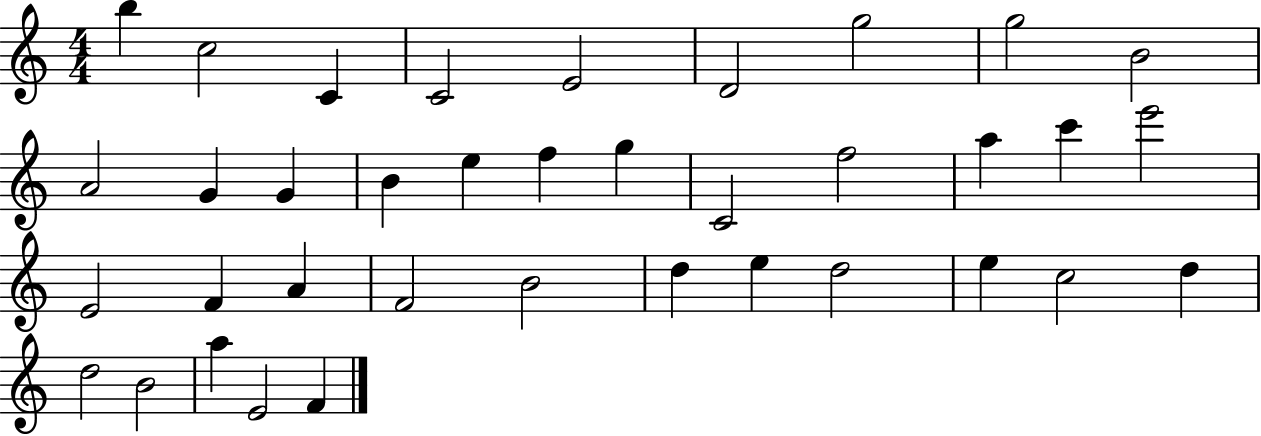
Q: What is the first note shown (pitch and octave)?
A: B5